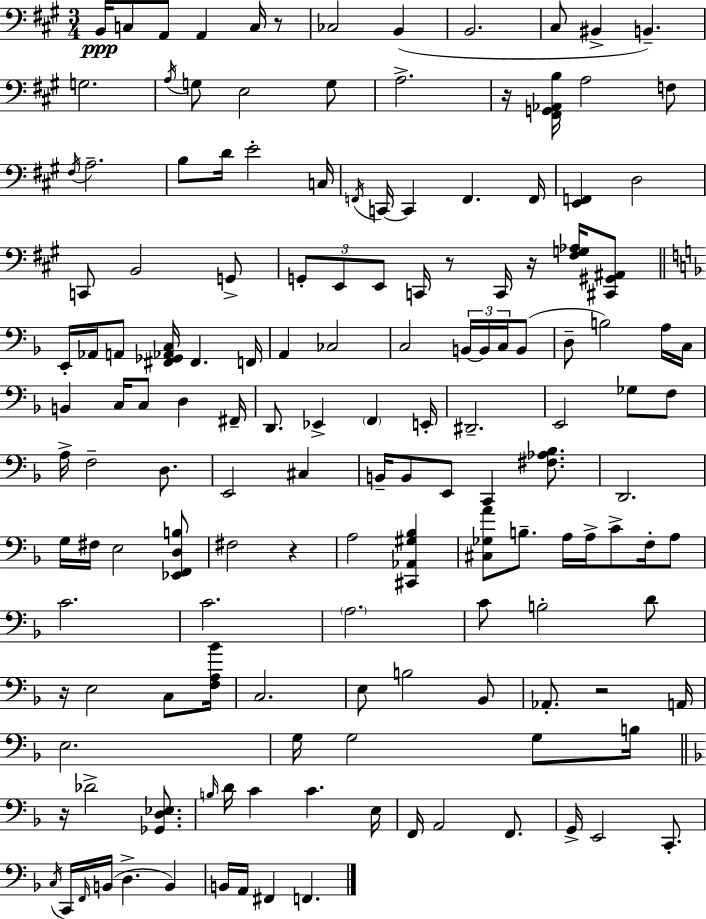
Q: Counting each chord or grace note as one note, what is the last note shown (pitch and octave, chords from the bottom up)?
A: F2